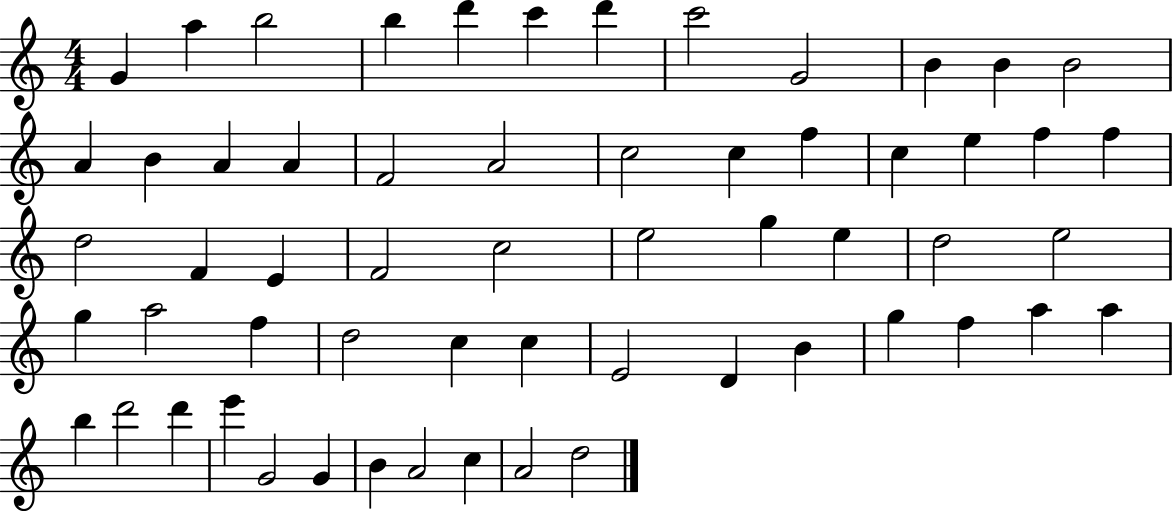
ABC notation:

X:1
T:
M:4/4
L:1/8
K:C
G2 a2 b4 | b2 d'2 c'2 d'2 | c'4 G4 | B2 B2 B4 |
A2 B2 A2 A2 | F4 A4 | c4 c2 f2 | c2 e2 f2 f2 |
d4 F2 E2 | F4 c4 | e4 g2 e2 | d4 e4 |
g2 a4 f2 | d4 c2 c2 | E4 D2 B2 | g2 f2 a2 a2 |
b2 d'4 d'2 | e'2 G4 G2 | B2 A4 c2 | A4 d4 |]